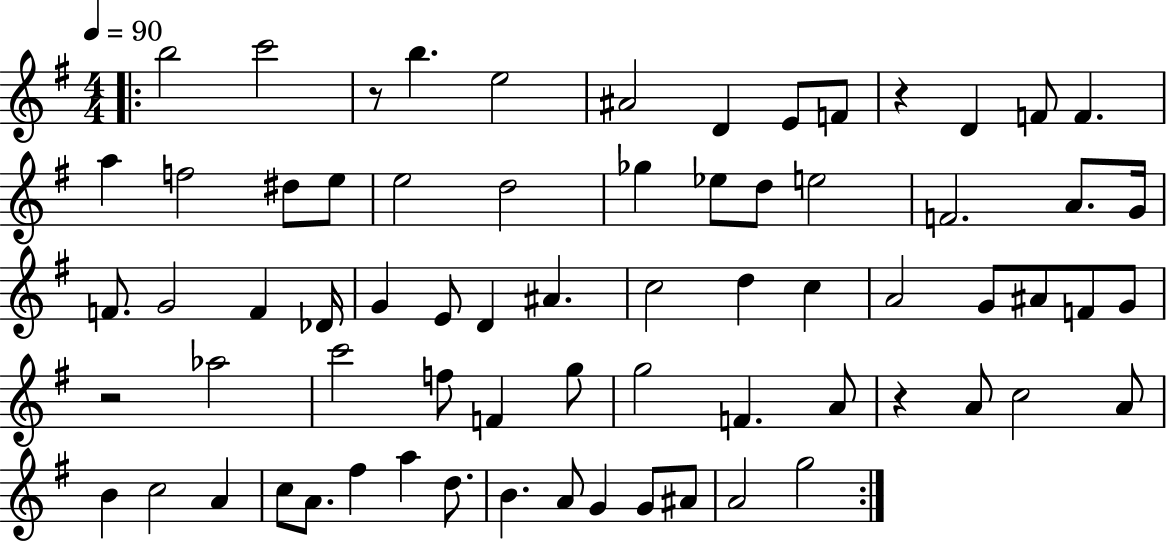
B5/h C6/h R/e B5/q. E5/h A#4/h D4/q E4/e F4/e R/q D4/q F4/e F4/q. A5/q F5/h D#5/e E5/e E5/h D5/h Gb5/q Eb5/e D5/e E5/h F4/h. A4/e. G4/s F4/e. G4/h F4/q Db4/s G4/q E4/e D4/q A#4/q. C5/h D5/q C5/q A4/h G4/e A#4/e F4/e G4/e R/h Ab5/h C6/h F5/e F4/q G5/e G5/h F4/q. A4/e R/q A4/e C5/h A4/e B4/q C5/h A4/q C5/e A4/e. F#5/q A5/q D5/e. B4/q. A4/e G4/q G4/e A#4/e A4/h G5/h